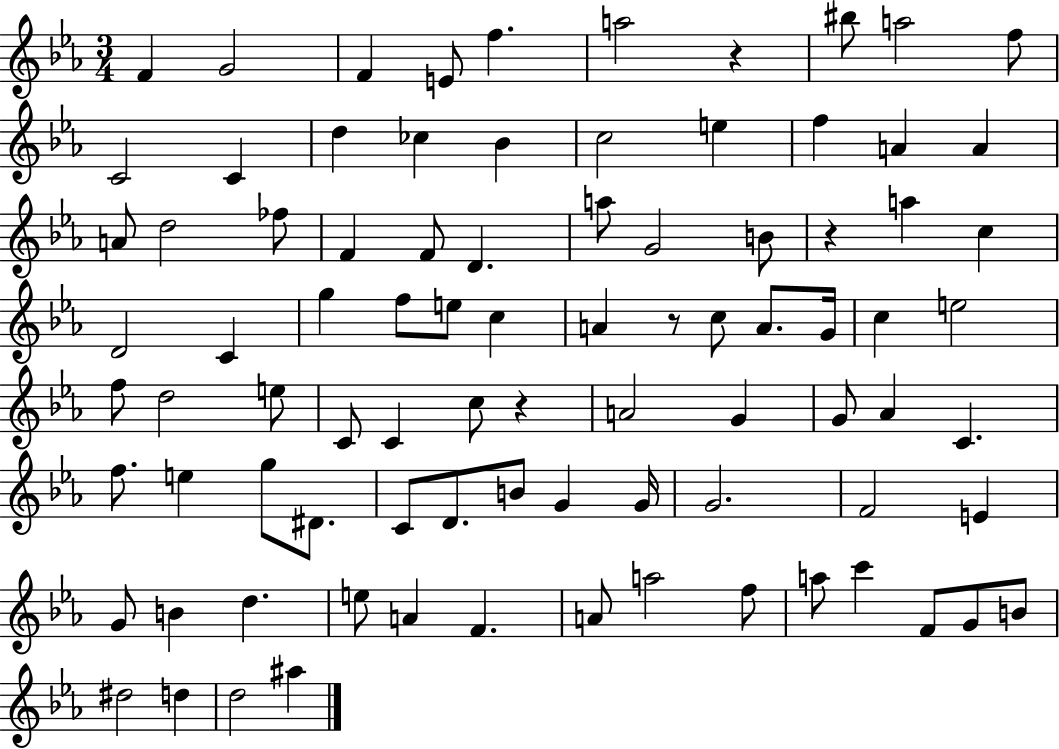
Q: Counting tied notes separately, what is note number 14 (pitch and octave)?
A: Bb4